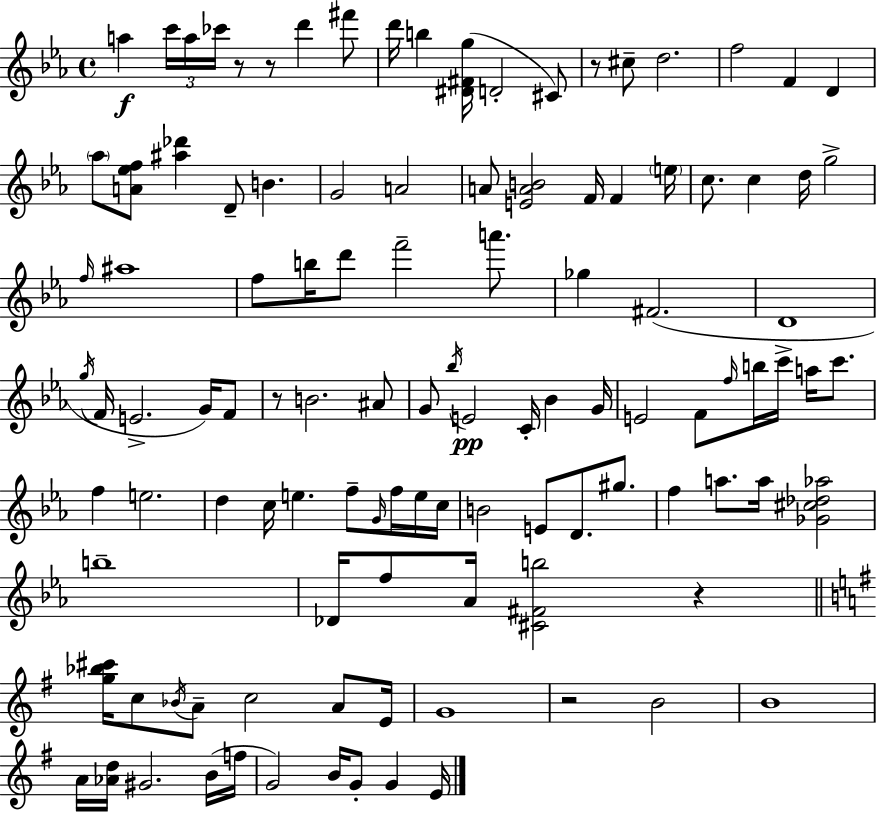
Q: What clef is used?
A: treble